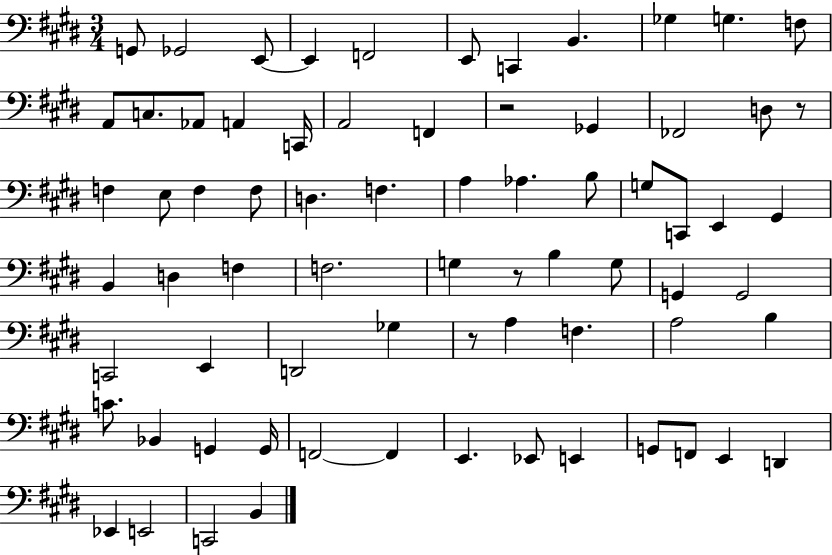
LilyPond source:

{
  \clef bass
  \numericTimeSignature
  \time 3/4
  \key e \major
  g,8 ges,2 e,8~ | e,4 f,2 | e,8 c,4 b,4. | ges4 g4. f8 | \break a,8 c8. aes,8 a,4 c,16 | a,2 f,4 | r2 ges,4 | fes,2 d8 r8 | \break f4 e8 f4 f8 | d4. f4. | a4 aes4. b8 | g8 c,8 e,4 gis,4 | \break b,4 d4 f4 | f2. | g4 r8 b4 g8 | g,4 g,2 | \break c,2 e,4 | d,2 ges4 | r8 a4 f4. | a2 b4 | \break c'8. bes,4 g,4 g,16 | f,2~ f,4 | e,4. ees,8 e,4 | g,8 f,8 e,4 d,4 | \break ees,4 e,2 | c,2 b,4 | \bar "|."
}